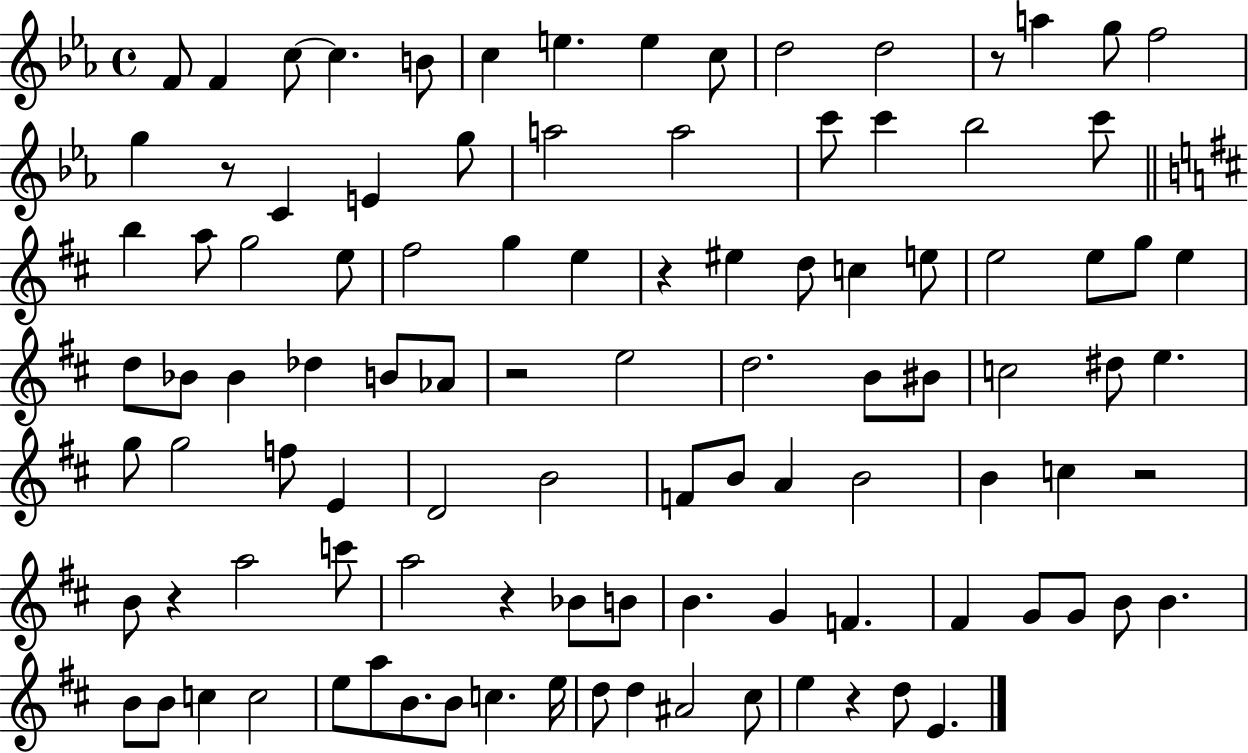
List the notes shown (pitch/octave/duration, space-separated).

F4/e F4/q C5/e C5/q. B4/e C5/q E5/q. E5/q C5/e D5/h D5/h R/e A5/q G5/e F5/h G5/q R/e C4/q E4/q G5/e A5/h A5/h C6/e C6/q Bb5/h C6/e B5/q A5/e G5/h E5/e F#5/h G5/q E5/q R/q E#5/q D5/e C5/q E5/e E5/h E5/e G5/e E5/q D5/e Bb4/e Bb4/q Db5/q B4/e Ab4/e R/h E5/h D5/h. B4/e B#4/e C5/h D#5/e E5/q. G5/e G5/h F5/e E4/q D4/h B4/h F4/e B4/e A4/q B4/h B4/q C5/q R/h B4/e R/q A5/h C6/e A5/h R/q Bb4/e B4/e B4/q. G4/q F4/q. F#4/q G4/e G4/e B4/e B4/q. B4/e B4/e C5/q C5/h E5/e A5/e B4/e. B4/e C5/q. E5/s D5/e D5/q A#4/h C#5/e E5/q R/q D5/e E4/q.